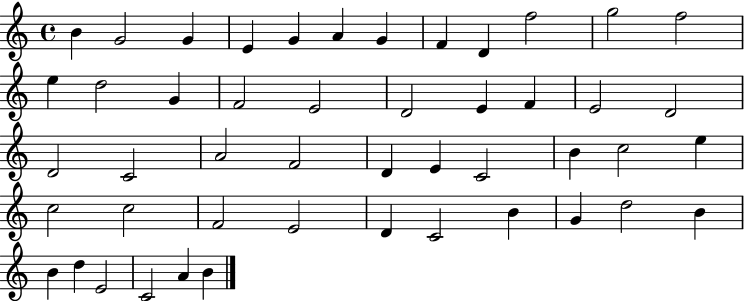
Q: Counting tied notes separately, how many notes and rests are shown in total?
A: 48